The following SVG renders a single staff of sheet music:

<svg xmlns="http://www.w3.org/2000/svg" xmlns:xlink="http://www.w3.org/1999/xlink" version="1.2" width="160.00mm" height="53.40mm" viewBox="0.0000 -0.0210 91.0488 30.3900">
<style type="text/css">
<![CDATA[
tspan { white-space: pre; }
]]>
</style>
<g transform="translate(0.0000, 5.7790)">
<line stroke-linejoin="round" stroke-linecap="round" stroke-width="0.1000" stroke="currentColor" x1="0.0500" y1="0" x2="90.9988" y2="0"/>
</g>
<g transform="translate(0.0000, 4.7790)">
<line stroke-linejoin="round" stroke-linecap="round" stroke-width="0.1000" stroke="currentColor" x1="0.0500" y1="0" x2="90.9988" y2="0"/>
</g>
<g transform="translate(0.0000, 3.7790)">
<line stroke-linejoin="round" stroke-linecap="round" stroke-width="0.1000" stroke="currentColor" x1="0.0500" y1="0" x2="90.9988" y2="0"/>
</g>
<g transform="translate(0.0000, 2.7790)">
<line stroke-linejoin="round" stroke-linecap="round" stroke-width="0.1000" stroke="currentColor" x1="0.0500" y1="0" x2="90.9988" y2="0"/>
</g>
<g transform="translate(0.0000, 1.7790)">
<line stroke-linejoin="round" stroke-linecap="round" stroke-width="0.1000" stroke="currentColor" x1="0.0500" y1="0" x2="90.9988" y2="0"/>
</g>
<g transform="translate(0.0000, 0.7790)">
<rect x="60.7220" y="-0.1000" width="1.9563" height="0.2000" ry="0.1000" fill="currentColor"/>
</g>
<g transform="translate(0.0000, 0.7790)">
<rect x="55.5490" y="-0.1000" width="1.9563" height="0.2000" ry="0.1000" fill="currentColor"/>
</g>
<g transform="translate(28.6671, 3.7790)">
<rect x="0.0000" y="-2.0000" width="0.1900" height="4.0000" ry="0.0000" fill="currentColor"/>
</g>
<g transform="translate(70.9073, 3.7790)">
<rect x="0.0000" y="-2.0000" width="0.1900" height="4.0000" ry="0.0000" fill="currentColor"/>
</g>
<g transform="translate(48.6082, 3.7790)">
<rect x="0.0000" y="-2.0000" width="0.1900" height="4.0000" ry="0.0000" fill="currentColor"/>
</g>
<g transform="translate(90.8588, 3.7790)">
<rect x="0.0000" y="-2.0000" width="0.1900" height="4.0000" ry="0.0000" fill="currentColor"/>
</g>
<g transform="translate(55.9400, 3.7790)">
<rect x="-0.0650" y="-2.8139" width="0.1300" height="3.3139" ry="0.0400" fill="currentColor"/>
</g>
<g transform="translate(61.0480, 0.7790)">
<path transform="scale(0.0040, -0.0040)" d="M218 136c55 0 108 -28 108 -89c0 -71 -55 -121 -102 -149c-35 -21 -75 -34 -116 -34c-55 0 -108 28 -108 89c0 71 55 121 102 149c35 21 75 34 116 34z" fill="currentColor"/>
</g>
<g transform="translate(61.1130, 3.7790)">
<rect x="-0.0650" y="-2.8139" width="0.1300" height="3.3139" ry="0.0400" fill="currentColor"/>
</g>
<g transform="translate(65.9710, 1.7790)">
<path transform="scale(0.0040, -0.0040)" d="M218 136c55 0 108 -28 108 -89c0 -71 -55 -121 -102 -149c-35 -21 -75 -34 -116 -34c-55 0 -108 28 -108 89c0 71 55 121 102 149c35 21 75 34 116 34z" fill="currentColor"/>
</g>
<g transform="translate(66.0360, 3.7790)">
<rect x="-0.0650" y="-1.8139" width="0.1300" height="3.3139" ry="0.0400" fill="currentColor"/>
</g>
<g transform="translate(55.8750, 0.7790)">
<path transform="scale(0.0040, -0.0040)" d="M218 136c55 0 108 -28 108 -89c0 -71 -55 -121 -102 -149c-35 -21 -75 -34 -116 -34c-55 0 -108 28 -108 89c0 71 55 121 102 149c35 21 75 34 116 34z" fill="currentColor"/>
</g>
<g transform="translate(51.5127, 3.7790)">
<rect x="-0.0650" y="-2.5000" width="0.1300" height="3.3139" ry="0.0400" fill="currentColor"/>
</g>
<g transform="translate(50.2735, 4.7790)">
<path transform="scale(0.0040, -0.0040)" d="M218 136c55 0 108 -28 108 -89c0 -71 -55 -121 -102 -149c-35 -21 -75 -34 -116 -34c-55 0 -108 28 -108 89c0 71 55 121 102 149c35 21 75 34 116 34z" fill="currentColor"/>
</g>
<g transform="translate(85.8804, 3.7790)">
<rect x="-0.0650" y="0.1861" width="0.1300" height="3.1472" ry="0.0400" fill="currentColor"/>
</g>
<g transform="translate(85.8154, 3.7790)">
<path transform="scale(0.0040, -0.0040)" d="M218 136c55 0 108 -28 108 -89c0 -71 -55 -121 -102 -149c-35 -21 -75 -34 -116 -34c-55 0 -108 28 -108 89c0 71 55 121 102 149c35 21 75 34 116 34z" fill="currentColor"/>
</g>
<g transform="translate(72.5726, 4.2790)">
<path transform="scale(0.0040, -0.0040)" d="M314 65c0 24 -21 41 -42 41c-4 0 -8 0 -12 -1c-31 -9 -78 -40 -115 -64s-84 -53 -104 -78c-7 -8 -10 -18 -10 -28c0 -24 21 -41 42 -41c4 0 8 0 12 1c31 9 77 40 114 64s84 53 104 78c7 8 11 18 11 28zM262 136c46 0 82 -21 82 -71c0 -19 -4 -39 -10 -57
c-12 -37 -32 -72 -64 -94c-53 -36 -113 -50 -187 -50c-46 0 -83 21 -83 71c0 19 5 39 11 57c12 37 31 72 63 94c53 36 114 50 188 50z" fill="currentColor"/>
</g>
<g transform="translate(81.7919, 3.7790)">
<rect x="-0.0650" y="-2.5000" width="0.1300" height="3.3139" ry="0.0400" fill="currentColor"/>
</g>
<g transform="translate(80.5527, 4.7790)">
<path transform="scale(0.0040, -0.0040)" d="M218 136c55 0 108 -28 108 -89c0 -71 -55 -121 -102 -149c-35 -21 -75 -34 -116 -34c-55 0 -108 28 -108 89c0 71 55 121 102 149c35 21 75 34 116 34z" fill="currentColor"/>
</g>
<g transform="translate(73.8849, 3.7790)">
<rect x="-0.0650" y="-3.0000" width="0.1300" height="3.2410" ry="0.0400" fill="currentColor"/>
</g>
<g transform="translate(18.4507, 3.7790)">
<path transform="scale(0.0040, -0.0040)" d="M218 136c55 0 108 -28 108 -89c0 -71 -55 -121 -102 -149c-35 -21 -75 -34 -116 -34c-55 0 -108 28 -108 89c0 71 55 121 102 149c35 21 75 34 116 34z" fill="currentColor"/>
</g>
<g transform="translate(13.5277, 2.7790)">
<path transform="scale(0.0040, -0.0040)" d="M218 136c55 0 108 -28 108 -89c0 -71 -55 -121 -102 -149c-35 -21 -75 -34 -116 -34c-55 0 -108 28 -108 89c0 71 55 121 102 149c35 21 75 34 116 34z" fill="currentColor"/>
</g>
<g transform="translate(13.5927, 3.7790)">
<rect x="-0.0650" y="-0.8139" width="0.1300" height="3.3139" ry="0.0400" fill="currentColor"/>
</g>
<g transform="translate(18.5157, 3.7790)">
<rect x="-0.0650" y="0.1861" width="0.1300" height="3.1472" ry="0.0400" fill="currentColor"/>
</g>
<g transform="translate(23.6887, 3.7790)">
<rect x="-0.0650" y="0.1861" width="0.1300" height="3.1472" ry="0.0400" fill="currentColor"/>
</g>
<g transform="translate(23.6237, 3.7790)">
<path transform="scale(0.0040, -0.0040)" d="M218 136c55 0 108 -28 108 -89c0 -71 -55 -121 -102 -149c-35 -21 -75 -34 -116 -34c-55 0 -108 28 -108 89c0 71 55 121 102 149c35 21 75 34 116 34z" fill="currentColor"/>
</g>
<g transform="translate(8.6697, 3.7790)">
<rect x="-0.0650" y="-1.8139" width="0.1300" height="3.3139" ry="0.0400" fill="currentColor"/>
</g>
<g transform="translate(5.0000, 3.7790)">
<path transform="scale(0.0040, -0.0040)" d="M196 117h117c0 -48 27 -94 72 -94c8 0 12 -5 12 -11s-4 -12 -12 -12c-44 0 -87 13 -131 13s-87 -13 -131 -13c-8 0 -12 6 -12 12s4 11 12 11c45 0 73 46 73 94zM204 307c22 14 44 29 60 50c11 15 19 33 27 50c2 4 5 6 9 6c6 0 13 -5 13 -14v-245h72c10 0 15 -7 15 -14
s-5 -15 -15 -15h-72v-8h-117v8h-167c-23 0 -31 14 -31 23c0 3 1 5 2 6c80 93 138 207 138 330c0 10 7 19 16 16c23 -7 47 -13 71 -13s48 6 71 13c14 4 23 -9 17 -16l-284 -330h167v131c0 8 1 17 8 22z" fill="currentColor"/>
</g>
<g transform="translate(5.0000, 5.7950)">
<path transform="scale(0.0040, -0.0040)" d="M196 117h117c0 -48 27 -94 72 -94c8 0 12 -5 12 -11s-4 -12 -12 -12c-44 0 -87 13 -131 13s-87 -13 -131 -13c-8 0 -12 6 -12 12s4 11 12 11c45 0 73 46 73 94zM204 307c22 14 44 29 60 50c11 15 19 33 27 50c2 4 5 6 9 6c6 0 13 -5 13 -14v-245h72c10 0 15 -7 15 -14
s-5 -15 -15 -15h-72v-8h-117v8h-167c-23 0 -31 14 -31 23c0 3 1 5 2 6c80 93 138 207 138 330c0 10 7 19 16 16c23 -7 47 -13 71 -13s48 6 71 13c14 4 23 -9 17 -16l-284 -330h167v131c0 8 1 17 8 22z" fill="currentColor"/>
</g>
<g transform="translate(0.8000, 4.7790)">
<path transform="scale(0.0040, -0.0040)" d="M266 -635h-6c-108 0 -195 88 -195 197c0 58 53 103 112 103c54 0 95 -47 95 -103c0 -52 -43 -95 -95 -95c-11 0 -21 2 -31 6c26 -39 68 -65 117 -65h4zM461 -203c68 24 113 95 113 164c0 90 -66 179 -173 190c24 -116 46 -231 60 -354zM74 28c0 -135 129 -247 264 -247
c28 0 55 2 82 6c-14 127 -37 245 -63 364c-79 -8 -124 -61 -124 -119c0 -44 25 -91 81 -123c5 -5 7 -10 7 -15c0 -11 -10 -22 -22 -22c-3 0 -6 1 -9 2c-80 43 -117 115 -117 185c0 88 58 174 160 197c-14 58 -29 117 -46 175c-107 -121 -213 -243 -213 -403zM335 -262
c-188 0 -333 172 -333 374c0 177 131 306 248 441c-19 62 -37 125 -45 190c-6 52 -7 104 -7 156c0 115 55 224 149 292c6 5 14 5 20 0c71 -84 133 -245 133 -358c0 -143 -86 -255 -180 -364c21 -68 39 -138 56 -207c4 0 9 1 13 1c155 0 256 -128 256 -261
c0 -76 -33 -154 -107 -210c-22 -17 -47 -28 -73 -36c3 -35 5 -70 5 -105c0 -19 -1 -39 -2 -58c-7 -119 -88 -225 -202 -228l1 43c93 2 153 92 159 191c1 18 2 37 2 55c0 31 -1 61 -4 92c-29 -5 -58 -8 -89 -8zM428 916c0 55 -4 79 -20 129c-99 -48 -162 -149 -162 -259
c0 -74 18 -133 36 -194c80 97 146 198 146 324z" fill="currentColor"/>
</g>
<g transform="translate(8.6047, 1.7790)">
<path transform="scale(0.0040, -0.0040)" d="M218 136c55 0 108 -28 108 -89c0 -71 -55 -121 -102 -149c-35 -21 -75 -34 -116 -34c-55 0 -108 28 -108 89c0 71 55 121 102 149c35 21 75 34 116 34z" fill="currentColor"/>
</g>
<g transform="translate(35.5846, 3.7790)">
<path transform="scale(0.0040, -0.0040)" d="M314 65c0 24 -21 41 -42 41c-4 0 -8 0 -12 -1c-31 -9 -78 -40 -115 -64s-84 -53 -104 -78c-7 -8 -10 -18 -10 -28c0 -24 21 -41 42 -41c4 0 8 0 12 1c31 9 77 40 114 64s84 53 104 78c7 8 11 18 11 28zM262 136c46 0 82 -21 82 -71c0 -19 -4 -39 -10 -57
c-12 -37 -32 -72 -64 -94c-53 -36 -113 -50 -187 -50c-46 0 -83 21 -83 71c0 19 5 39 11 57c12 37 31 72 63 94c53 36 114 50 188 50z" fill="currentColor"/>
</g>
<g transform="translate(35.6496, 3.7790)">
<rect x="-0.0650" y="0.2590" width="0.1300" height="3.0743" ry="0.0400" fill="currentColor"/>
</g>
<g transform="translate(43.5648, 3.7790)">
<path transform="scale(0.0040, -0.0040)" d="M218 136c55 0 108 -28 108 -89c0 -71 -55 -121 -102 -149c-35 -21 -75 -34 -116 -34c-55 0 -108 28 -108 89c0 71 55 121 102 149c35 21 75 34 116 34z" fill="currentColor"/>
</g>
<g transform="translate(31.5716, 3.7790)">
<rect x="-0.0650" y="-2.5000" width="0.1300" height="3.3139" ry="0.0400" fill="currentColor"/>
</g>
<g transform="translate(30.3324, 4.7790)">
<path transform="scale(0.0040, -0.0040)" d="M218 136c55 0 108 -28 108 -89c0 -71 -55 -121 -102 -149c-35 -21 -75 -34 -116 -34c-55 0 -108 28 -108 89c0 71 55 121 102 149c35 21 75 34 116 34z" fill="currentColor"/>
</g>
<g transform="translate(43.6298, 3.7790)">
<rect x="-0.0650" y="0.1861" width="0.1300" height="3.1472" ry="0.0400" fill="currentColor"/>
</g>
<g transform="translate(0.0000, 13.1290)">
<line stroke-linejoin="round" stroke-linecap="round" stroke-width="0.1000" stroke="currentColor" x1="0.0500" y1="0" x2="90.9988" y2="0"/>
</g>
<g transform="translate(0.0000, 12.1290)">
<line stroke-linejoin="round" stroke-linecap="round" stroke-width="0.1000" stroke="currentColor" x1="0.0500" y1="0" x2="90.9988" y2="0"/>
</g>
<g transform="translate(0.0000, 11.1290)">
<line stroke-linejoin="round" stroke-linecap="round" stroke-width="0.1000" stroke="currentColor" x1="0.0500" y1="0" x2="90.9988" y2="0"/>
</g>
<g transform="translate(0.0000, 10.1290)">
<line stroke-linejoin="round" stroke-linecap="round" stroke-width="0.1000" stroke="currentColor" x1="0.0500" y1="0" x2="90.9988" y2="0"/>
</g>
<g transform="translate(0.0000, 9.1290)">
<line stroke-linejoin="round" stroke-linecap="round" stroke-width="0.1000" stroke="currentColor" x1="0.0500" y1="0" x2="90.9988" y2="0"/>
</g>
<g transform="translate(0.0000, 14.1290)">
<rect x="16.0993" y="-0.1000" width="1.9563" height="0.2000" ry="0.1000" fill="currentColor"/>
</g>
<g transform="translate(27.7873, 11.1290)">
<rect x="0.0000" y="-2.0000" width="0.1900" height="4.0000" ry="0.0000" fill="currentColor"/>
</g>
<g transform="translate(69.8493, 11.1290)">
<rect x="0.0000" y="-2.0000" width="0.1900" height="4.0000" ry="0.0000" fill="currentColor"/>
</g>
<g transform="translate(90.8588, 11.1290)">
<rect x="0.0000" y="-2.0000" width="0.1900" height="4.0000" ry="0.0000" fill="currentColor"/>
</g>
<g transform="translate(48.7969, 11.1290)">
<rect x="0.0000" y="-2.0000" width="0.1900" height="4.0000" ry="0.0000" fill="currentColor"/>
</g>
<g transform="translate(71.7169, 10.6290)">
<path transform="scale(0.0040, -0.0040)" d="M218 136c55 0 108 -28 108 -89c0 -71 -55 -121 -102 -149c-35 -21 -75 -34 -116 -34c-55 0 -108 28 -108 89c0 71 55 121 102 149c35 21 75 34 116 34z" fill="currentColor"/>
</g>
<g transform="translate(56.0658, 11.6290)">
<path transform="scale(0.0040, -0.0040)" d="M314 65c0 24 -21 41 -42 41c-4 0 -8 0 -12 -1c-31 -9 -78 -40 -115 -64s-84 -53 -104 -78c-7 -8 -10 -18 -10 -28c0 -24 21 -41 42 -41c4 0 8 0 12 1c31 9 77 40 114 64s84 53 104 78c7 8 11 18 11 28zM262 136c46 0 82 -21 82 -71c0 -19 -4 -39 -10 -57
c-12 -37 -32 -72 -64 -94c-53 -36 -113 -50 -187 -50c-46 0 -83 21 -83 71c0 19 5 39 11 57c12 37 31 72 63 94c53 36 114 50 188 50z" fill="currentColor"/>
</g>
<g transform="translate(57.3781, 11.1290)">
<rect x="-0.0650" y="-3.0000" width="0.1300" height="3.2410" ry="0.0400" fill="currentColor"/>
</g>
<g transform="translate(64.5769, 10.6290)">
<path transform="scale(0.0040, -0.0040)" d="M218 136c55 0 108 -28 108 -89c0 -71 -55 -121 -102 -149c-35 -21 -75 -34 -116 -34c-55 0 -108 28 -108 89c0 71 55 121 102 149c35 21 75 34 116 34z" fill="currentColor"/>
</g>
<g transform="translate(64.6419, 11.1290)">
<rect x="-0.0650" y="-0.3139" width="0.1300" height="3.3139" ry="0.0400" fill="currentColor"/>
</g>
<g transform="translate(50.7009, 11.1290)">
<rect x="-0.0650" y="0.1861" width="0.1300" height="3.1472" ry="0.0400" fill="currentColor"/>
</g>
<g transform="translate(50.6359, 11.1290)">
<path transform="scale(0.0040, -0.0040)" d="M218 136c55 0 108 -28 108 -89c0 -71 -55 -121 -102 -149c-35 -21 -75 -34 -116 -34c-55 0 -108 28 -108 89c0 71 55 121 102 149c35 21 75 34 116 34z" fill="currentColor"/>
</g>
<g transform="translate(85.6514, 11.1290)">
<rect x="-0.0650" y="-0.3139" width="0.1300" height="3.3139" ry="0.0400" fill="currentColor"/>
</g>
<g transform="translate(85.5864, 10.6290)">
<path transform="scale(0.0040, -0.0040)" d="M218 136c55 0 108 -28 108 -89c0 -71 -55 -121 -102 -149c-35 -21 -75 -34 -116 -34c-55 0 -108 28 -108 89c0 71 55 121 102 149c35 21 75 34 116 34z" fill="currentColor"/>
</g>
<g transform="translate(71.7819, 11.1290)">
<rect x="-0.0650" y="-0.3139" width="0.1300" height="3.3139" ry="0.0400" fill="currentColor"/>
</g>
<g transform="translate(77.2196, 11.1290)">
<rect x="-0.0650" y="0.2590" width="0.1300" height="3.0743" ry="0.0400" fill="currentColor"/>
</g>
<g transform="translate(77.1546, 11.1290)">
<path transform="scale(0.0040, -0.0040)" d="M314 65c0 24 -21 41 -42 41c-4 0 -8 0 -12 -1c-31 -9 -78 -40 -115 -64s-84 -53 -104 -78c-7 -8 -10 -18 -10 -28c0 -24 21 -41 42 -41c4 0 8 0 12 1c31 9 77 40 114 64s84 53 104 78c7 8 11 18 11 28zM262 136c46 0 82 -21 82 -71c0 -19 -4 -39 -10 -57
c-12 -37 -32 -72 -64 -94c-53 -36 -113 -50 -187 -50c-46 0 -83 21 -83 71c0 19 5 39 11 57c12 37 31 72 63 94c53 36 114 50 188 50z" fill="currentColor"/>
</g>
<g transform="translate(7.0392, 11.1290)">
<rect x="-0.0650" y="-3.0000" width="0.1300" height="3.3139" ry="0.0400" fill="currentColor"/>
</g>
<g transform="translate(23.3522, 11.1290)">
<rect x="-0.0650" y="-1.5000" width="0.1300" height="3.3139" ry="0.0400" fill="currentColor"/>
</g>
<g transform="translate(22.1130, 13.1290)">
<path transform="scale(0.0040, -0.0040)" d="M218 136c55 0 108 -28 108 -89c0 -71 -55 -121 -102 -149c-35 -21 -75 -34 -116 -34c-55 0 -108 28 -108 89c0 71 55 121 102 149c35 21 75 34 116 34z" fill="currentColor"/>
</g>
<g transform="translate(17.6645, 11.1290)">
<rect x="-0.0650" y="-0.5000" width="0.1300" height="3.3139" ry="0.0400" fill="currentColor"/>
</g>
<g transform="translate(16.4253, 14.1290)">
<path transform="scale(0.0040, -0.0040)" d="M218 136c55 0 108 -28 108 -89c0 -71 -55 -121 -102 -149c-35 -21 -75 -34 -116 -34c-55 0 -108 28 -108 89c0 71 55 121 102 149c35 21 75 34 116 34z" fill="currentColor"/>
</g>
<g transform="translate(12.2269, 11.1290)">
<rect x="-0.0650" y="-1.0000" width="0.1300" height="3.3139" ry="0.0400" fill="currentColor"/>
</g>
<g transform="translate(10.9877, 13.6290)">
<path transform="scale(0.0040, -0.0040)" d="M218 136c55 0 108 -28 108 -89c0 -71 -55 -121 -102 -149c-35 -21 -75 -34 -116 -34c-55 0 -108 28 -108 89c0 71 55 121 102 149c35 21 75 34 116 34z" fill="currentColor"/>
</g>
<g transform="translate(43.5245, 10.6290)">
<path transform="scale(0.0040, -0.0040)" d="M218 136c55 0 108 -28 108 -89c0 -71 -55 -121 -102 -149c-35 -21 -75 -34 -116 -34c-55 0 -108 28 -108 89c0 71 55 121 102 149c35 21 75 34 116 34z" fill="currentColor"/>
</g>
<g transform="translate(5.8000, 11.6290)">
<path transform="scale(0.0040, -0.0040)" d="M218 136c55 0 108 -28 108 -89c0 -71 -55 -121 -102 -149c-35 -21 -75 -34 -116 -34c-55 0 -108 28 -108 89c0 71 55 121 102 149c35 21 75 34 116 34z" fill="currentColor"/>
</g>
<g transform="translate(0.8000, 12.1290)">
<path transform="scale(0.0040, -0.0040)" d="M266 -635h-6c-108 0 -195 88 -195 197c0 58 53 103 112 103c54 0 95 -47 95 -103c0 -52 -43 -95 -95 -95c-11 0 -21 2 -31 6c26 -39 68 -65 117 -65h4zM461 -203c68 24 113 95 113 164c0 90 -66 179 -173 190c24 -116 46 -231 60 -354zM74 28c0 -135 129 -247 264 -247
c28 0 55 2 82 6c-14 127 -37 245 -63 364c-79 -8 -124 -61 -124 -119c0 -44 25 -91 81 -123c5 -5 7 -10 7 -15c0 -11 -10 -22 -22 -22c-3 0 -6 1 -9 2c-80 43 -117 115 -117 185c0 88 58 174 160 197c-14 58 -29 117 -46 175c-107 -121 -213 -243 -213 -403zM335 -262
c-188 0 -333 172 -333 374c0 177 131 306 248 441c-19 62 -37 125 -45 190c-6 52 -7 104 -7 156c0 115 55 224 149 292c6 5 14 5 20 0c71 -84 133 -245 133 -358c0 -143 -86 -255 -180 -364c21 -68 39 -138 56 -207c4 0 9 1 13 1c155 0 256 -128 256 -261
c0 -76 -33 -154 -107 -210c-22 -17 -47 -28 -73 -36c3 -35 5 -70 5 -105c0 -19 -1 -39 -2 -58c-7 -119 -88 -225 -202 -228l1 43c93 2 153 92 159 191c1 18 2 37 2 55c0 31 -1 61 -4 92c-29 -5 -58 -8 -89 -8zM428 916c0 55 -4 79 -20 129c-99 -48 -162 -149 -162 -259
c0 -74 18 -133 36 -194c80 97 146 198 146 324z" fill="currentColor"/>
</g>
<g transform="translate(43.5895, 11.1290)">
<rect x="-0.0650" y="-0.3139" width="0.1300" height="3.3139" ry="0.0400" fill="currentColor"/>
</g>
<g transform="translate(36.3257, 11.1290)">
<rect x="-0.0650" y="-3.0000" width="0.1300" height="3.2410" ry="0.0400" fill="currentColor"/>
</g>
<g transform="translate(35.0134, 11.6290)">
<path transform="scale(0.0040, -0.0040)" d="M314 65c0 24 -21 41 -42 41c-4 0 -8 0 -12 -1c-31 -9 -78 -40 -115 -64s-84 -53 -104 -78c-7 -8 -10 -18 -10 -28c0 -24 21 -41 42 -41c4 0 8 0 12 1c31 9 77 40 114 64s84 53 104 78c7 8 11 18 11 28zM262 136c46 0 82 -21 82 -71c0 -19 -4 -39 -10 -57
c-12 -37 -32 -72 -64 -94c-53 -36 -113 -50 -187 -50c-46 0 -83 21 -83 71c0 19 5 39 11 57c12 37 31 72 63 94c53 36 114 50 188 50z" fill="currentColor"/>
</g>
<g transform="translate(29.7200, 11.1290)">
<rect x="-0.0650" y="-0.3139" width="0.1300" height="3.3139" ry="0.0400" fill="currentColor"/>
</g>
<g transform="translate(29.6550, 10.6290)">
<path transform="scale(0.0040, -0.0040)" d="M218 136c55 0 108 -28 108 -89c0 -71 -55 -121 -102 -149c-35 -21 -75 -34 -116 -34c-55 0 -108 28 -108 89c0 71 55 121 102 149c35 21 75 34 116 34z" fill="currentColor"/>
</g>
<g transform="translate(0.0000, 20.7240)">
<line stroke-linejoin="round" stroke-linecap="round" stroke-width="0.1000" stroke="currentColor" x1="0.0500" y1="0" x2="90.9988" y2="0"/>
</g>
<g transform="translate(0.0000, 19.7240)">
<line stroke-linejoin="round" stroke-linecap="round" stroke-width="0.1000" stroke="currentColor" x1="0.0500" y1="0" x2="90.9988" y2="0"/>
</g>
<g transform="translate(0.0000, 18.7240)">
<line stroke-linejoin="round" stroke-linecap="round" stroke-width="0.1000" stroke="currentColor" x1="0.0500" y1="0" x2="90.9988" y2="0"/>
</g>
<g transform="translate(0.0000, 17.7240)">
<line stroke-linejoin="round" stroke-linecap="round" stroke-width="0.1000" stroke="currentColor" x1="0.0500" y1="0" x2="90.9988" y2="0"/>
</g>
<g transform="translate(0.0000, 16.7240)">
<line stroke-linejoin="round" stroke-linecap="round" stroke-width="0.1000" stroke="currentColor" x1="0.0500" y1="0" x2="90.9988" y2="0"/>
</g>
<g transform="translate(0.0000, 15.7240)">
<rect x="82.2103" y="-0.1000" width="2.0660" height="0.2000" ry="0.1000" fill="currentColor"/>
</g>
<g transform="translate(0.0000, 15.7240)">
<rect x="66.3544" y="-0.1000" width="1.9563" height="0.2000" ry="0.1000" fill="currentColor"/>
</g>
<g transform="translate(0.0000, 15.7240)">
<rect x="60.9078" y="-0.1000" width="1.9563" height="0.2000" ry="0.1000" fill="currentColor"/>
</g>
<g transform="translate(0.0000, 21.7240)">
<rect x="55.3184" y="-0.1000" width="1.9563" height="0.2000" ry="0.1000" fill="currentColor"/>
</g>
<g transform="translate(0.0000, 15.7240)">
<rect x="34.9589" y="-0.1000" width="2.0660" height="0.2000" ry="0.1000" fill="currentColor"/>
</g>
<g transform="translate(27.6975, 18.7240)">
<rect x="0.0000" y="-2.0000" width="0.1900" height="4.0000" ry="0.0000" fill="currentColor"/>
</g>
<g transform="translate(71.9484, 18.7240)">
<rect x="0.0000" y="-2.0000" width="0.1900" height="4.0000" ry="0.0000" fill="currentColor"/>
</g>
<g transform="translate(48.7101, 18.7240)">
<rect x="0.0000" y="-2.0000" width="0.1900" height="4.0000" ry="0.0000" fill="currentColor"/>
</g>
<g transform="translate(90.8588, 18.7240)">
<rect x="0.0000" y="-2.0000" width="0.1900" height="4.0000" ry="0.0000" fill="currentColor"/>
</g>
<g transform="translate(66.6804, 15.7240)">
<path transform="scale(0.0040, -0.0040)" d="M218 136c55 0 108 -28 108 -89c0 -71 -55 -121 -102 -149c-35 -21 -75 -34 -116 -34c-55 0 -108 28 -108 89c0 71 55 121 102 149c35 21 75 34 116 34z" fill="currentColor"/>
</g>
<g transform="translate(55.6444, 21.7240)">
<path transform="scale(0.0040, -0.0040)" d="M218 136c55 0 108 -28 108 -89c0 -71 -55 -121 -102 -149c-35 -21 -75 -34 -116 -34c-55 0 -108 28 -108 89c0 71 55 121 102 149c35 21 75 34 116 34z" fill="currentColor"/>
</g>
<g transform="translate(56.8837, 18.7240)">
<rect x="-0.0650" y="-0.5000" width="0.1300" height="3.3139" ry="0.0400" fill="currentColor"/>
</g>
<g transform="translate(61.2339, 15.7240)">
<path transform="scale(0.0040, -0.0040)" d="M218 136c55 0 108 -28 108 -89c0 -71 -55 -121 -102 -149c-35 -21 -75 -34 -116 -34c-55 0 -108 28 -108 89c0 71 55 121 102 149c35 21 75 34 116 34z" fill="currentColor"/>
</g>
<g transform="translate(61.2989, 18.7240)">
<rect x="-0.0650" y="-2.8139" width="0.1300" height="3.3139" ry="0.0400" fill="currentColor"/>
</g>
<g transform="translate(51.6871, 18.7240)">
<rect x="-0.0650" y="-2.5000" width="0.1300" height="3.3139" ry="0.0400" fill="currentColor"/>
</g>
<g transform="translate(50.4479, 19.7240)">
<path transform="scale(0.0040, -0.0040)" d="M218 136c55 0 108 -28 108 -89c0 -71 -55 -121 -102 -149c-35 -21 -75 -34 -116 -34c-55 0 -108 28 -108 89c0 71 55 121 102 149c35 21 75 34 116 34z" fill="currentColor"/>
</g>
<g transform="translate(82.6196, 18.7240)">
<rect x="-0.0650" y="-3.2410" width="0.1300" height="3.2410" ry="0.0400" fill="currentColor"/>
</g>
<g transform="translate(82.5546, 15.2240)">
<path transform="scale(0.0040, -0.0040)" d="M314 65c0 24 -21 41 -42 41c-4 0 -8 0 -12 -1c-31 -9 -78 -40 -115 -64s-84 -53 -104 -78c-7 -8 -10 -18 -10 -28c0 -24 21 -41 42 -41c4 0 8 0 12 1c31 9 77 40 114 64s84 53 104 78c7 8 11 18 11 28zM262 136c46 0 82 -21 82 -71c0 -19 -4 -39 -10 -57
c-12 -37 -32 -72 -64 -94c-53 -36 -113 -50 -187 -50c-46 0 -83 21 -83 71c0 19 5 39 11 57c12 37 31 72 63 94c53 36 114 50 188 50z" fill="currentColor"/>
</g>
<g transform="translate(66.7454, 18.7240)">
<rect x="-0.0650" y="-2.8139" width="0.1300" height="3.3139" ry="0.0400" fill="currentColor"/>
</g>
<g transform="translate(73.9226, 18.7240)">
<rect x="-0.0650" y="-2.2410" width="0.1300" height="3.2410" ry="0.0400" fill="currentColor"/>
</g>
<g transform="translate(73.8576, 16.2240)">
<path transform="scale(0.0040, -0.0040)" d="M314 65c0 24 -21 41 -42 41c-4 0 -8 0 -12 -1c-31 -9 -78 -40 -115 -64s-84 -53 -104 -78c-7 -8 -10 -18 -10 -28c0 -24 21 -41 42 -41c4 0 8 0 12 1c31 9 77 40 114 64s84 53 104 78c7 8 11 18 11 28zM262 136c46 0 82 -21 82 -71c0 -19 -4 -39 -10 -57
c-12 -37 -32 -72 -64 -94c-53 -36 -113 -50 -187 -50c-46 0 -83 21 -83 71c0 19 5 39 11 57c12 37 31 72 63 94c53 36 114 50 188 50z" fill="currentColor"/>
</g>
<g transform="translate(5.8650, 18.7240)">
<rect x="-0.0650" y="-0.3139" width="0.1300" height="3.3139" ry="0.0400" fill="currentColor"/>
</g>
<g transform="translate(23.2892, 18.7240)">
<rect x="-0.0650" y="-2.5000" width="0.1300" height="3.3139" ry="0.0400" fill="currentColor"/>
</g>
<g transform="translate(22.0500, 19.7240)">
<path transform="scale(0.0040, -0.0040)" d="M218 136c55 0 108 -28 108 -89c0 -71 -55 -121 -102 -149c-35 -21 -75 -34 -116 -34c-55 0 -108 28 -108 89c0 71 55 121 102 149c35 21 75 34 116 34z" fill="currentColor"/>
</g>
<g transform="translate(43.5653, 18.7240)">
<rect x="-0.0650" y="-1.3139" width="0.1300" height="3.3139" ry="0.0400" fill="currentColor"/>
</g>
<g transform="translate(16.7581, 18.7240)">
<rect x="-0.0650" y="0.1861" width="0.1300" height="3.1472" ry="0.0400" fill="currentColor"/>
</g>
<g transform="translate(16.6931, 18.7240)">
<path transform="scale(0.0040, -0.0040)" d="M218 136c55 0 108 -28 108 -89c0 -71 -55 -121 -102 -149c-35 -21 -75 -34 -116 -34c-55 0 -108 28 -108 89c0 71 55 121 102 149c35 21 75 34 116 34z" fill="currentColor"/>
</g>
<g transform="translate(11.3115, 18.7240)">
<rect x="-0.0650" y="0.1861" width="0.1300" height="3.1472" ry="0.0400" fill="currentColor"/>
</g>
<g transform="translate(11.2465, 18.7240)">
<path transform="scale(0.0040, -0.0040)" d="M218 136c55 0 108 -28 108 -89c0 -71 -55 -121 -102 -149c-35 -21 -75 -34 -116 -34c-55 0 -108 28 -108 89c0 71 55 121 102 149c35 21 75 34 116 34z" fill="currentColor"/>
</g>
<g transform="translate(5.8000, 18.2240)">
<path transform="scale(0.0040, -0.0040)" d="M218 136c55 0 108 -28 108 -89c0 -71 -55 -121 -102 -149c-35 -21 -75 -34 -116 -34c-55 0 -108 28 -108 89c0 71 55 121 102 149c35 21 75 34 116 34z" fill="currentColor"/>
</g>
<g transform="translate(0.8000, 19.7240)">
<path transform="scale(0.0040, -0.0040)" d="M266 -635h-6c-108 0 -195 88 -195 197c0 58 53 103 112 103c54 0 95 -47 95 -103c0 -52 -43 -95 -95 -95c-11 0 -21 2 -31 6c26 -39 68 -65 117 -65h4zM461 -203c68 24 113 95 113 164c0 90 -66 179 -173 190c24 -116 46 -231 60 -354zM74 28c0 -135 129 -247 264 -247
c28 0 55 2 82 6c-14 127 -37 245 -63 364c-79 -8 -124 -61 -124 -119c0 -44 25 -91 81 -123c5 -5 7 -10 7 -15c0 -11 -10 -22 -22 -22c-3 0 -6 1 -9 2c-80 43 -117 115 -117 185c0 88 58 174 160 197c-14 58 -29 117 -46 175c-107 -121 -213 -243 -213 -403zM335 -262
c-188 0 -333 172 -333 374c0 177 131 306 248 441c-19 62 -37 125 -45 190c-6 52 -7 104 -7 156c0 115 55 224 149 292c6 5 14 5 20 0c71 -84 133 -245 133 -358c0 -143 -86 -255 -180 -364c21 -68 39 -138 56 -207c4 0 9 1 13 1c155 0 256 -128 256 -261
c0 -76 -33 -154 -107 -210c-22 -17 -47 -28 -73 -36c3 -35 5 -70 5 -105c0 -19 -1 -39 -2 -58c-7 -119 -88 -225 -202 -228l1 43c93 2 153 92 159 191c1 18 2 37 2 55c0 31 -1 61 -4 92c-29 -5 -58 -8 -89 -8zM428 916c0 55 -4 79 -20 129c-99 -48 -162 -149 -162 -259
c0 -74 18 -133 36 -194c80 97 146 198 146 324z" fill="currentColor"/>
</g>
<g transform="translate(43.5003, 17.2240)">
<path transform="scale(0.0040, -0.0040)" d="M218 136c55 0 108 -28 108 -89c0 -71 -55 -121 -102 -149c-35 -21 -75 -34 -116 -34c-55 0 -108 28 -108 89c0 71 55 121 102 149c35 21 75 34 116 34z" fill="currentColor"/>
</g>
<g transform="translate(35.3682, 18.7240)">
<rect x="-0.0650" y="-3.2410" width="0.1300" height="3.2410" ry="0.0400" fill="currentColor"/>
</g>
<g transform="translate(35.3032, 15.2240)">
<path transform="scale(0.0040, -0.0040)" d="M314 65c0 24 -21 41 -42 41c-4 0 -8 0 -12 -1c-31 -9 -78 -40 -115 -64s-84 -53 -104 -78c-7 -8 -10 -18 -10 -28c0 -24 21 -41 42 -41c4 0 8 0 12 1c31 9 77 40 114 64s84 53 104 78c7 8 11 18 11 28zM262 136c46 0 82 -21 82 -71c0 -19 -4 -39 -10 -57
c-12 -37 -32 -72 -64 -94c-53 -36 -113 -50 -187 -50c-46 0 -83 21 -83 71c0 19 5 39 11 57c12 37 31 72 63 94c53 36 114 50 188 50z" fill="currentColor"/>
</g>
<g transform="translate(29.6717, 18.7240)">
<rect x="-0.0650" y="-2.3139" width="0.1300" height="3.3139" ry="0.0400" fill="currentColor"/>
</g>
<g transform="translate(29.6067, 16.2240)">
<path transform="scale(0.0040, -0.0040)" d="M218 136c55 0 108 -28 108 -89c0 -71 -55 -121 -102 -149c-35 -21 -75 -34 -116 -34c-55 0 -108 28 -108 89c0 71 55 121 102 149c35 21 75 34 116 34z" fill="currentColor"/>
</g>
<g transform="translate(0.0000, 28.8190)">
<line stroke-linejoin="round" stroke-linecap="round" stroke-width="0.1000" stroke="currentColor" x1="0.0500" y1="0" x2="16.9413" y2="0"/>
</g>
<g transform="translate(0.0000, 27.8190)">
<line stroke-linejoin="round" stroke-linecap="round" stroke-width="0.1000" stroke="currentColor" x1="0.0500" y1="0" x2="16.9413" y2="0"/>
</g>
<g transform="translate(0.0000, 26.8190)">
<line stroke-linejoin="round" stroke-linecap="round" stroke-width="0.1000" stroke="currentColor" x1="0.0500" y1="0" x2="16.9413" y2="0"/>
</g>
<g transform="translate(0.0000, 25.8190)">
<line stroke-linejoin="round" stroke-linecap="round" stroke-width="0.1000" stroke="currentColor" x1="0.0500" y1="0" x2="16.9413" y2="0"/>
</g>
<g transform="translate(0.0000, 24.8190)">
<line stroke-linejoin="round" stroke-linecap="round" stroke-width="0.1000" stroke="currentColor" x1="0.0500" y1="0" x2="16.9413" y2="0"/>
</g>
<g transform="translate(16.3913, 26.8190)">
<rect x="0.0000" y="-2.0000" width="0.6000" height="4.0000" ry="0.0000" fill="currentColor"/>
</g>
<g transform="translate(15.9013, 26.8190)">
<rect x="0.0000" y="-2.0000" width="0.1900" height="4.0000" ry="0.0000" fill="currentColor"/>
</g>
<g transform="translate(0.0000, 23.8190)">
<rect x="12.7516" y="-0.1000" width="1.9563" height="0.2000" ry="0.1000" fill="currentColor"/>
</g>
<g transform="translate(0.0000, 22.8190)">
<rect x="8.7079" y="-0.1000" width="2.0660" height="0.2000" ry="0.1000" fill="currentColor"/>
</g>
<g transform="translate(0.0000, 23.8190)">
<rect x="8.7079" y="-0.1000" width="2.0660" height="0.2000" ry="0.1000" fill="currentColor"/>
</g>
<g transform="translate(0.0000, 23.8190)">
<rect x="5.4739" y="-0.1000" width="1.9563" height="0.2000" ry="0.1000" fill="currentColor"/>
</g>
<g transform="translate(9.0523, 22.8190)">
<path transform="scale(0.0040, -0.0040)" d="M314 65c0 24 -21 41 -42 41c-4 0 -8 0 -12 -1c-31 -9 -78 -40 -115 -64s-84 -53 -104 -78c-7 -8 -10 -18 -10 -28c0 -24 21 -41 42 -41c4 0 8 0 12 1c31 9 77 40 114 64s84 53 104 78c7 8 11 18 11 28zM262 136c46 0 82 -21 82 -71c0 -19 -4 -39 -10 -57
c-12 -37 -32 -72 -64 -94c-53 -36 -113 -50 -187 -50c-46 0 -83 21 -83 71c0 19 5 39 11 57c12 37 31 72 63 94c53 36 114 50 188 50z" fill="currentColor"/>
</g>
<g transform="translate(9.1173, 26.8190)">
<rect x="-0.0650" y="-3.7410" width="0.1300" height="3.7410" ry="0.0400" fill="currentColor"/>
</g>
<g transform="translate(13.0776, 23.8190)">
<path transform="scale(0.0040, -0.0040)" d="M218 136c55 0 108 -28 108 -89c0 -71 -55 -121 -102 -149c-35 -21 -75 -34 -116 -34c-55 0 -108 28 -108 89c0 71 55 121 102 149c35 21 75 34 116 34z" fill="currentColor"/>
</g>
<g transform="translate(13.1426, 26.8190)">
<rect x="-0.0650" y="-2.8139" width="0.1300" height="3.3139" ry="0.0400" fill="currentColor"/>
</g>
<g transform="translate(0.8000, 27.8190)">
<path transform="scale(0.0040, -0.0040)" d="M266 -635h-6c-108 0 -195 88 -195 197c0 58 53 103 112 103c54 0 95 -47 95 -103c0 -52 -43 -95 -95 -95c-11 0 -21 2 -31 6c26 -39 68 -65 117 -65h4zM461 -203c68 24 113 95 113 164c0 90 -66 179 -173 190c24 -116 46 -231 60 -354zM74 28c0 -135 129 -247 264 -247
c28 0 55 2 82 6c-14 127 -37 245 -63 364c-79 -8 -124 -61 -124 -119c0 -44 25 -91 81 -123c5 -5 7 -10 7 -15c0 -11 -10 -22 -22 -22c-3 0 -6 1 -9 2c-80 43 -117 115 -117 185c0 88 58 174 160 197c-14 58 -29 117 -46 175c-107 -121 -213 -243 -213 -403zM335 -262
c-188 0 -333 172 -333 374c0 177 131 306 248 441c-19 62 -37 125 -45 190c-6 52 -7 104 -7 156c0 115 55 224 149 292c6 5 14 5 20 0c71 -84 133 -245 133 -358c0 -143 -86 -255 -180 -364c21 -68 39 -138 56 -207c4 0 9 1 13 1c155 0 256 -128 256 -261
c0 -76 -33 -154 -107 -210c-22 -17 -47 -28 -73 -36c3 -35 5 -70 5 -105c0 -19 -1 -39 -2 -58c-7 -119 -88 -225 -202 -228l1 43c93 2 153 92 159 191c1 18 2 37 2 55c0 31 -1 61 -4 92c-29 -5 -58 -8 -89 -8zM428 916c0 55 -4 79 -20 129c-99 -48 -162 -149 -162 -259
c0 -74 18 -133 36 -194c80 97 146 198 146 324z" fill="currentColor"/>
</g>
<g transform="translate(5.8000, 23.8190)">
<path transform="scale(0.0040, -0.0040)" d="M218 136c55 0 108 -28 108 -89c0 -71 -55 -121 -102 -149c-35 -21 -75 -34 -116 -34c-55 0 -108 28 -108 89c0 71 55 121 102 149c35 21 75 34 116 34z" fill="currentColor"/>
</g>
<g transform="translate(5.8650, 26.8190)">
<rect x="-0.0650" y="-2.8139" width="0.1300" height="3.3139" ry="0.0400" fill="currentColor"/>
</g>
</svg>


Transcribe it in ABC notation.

X:1
T:
M:4/4
L:1/8
K:C
f2 d2 B2 B2 | G2 B4 B2 | G2 a2 a2 f2 | A4 G2 B2 |
A2 D2 C2 E2 | c2 A4 c2 | B2 A4 c2 | c2 B4 c2 |
c2 B2 B2 G2 | g2 b4 e2 | G2 C2 a2 a2 | g4 b4 |
a2 c'4 a2 |]